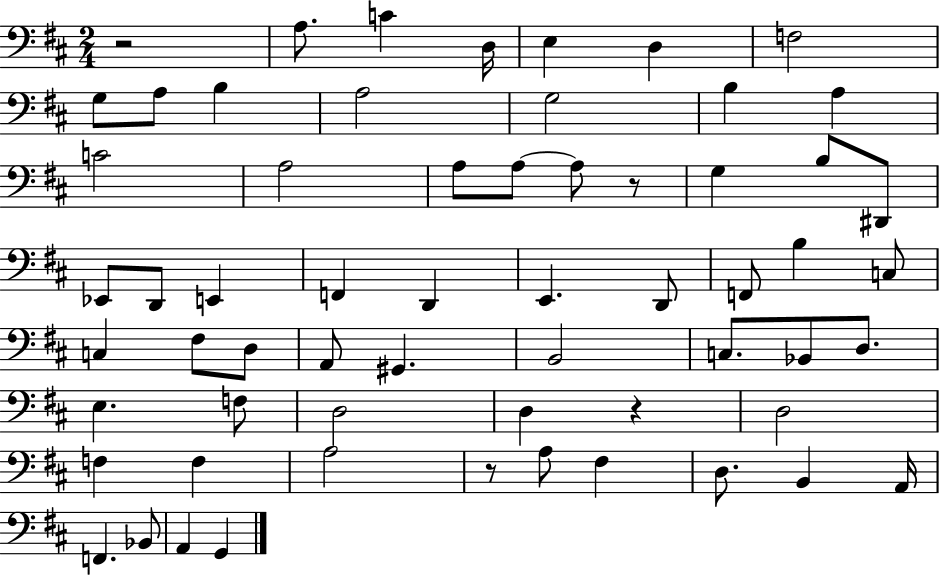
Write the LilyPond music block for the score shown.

{
  \clef bass
  \numericTimeSignature
  \time 2/4
  \key d \major
  r2 | a8. c'4 d16 | e4 d4 | f2 | \break g8 a8 b4 | a2 | g2 | b4 a4 | \break c'2 | a2 | a8 a8~ a8 r8 | g4 b8 dis,8 | \break ees,8 d,8 e,4 | f,4 d,4 | e,4. d,8 | f,8 b4 c8 | \break c4 fis8 d8 | a,8 gis,4. | b,2 | c8. bes,8 d8. | \break e4. f8 | d2 | d4 r4 | d2 | \break f4 f4 | a2 | r8 a8 fis4 | d8. b,4 a,16 | \break f,4. bes,8 | a,4 g,4 | \bar "|."
}